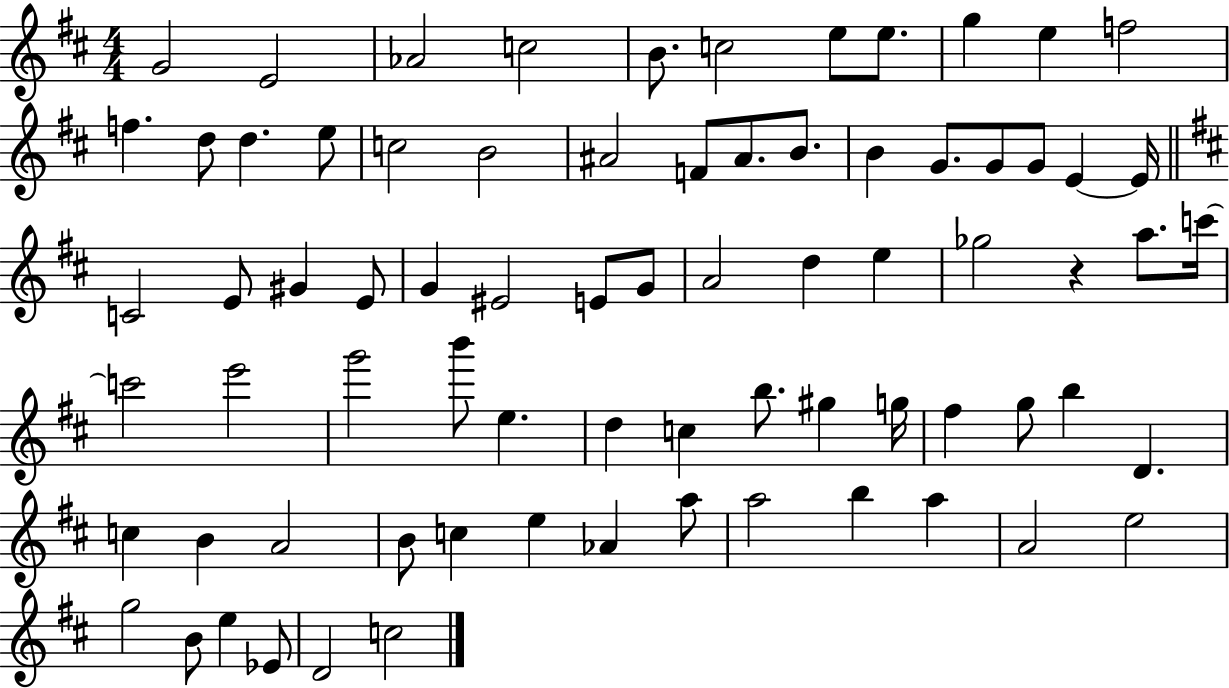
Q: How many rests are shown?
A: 1